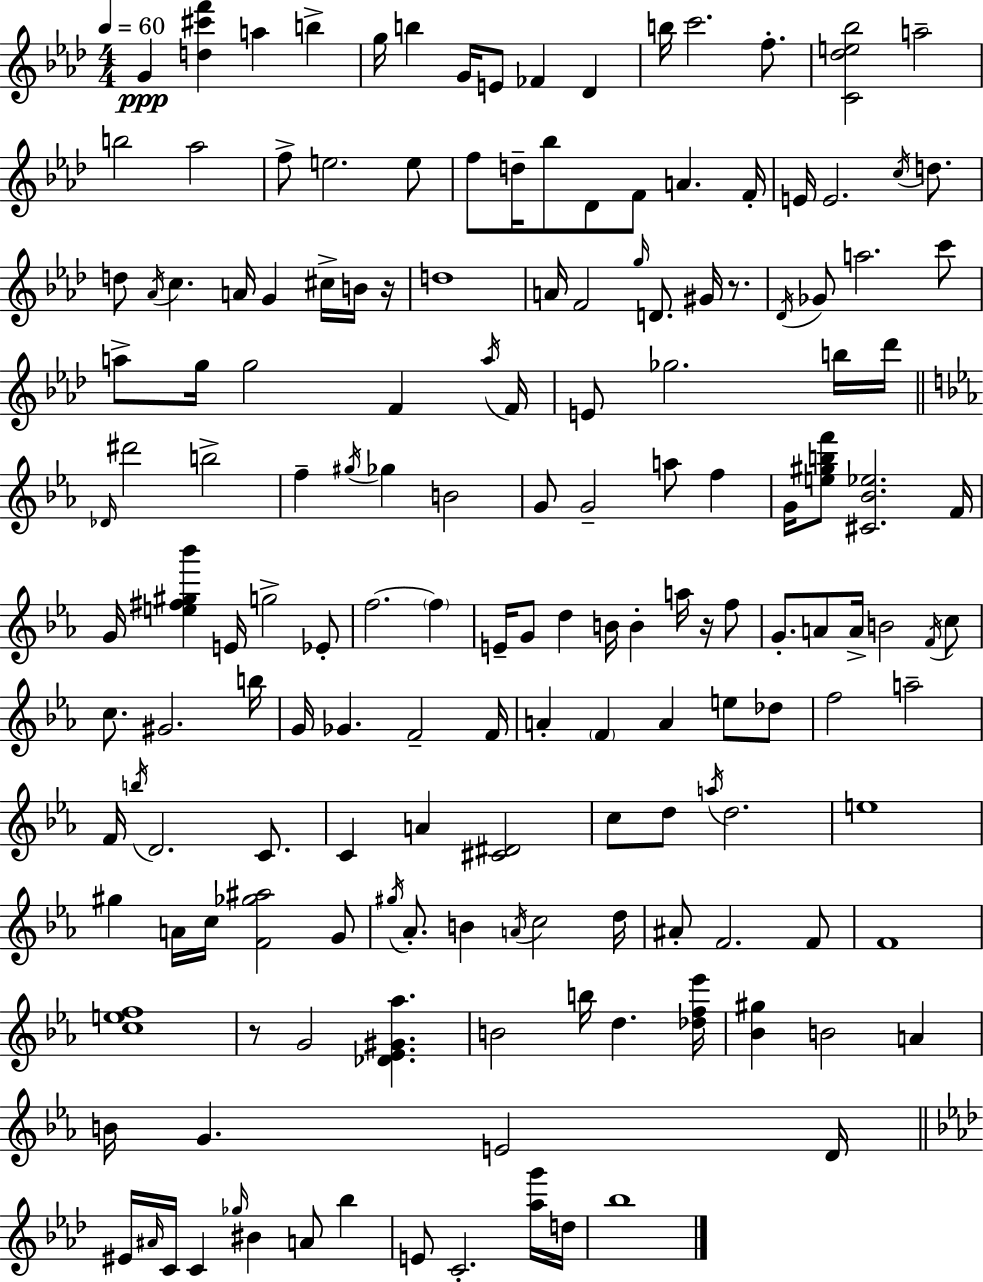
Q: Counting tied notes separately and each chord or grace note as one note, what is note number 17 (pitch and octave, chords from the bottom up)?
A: Ab5